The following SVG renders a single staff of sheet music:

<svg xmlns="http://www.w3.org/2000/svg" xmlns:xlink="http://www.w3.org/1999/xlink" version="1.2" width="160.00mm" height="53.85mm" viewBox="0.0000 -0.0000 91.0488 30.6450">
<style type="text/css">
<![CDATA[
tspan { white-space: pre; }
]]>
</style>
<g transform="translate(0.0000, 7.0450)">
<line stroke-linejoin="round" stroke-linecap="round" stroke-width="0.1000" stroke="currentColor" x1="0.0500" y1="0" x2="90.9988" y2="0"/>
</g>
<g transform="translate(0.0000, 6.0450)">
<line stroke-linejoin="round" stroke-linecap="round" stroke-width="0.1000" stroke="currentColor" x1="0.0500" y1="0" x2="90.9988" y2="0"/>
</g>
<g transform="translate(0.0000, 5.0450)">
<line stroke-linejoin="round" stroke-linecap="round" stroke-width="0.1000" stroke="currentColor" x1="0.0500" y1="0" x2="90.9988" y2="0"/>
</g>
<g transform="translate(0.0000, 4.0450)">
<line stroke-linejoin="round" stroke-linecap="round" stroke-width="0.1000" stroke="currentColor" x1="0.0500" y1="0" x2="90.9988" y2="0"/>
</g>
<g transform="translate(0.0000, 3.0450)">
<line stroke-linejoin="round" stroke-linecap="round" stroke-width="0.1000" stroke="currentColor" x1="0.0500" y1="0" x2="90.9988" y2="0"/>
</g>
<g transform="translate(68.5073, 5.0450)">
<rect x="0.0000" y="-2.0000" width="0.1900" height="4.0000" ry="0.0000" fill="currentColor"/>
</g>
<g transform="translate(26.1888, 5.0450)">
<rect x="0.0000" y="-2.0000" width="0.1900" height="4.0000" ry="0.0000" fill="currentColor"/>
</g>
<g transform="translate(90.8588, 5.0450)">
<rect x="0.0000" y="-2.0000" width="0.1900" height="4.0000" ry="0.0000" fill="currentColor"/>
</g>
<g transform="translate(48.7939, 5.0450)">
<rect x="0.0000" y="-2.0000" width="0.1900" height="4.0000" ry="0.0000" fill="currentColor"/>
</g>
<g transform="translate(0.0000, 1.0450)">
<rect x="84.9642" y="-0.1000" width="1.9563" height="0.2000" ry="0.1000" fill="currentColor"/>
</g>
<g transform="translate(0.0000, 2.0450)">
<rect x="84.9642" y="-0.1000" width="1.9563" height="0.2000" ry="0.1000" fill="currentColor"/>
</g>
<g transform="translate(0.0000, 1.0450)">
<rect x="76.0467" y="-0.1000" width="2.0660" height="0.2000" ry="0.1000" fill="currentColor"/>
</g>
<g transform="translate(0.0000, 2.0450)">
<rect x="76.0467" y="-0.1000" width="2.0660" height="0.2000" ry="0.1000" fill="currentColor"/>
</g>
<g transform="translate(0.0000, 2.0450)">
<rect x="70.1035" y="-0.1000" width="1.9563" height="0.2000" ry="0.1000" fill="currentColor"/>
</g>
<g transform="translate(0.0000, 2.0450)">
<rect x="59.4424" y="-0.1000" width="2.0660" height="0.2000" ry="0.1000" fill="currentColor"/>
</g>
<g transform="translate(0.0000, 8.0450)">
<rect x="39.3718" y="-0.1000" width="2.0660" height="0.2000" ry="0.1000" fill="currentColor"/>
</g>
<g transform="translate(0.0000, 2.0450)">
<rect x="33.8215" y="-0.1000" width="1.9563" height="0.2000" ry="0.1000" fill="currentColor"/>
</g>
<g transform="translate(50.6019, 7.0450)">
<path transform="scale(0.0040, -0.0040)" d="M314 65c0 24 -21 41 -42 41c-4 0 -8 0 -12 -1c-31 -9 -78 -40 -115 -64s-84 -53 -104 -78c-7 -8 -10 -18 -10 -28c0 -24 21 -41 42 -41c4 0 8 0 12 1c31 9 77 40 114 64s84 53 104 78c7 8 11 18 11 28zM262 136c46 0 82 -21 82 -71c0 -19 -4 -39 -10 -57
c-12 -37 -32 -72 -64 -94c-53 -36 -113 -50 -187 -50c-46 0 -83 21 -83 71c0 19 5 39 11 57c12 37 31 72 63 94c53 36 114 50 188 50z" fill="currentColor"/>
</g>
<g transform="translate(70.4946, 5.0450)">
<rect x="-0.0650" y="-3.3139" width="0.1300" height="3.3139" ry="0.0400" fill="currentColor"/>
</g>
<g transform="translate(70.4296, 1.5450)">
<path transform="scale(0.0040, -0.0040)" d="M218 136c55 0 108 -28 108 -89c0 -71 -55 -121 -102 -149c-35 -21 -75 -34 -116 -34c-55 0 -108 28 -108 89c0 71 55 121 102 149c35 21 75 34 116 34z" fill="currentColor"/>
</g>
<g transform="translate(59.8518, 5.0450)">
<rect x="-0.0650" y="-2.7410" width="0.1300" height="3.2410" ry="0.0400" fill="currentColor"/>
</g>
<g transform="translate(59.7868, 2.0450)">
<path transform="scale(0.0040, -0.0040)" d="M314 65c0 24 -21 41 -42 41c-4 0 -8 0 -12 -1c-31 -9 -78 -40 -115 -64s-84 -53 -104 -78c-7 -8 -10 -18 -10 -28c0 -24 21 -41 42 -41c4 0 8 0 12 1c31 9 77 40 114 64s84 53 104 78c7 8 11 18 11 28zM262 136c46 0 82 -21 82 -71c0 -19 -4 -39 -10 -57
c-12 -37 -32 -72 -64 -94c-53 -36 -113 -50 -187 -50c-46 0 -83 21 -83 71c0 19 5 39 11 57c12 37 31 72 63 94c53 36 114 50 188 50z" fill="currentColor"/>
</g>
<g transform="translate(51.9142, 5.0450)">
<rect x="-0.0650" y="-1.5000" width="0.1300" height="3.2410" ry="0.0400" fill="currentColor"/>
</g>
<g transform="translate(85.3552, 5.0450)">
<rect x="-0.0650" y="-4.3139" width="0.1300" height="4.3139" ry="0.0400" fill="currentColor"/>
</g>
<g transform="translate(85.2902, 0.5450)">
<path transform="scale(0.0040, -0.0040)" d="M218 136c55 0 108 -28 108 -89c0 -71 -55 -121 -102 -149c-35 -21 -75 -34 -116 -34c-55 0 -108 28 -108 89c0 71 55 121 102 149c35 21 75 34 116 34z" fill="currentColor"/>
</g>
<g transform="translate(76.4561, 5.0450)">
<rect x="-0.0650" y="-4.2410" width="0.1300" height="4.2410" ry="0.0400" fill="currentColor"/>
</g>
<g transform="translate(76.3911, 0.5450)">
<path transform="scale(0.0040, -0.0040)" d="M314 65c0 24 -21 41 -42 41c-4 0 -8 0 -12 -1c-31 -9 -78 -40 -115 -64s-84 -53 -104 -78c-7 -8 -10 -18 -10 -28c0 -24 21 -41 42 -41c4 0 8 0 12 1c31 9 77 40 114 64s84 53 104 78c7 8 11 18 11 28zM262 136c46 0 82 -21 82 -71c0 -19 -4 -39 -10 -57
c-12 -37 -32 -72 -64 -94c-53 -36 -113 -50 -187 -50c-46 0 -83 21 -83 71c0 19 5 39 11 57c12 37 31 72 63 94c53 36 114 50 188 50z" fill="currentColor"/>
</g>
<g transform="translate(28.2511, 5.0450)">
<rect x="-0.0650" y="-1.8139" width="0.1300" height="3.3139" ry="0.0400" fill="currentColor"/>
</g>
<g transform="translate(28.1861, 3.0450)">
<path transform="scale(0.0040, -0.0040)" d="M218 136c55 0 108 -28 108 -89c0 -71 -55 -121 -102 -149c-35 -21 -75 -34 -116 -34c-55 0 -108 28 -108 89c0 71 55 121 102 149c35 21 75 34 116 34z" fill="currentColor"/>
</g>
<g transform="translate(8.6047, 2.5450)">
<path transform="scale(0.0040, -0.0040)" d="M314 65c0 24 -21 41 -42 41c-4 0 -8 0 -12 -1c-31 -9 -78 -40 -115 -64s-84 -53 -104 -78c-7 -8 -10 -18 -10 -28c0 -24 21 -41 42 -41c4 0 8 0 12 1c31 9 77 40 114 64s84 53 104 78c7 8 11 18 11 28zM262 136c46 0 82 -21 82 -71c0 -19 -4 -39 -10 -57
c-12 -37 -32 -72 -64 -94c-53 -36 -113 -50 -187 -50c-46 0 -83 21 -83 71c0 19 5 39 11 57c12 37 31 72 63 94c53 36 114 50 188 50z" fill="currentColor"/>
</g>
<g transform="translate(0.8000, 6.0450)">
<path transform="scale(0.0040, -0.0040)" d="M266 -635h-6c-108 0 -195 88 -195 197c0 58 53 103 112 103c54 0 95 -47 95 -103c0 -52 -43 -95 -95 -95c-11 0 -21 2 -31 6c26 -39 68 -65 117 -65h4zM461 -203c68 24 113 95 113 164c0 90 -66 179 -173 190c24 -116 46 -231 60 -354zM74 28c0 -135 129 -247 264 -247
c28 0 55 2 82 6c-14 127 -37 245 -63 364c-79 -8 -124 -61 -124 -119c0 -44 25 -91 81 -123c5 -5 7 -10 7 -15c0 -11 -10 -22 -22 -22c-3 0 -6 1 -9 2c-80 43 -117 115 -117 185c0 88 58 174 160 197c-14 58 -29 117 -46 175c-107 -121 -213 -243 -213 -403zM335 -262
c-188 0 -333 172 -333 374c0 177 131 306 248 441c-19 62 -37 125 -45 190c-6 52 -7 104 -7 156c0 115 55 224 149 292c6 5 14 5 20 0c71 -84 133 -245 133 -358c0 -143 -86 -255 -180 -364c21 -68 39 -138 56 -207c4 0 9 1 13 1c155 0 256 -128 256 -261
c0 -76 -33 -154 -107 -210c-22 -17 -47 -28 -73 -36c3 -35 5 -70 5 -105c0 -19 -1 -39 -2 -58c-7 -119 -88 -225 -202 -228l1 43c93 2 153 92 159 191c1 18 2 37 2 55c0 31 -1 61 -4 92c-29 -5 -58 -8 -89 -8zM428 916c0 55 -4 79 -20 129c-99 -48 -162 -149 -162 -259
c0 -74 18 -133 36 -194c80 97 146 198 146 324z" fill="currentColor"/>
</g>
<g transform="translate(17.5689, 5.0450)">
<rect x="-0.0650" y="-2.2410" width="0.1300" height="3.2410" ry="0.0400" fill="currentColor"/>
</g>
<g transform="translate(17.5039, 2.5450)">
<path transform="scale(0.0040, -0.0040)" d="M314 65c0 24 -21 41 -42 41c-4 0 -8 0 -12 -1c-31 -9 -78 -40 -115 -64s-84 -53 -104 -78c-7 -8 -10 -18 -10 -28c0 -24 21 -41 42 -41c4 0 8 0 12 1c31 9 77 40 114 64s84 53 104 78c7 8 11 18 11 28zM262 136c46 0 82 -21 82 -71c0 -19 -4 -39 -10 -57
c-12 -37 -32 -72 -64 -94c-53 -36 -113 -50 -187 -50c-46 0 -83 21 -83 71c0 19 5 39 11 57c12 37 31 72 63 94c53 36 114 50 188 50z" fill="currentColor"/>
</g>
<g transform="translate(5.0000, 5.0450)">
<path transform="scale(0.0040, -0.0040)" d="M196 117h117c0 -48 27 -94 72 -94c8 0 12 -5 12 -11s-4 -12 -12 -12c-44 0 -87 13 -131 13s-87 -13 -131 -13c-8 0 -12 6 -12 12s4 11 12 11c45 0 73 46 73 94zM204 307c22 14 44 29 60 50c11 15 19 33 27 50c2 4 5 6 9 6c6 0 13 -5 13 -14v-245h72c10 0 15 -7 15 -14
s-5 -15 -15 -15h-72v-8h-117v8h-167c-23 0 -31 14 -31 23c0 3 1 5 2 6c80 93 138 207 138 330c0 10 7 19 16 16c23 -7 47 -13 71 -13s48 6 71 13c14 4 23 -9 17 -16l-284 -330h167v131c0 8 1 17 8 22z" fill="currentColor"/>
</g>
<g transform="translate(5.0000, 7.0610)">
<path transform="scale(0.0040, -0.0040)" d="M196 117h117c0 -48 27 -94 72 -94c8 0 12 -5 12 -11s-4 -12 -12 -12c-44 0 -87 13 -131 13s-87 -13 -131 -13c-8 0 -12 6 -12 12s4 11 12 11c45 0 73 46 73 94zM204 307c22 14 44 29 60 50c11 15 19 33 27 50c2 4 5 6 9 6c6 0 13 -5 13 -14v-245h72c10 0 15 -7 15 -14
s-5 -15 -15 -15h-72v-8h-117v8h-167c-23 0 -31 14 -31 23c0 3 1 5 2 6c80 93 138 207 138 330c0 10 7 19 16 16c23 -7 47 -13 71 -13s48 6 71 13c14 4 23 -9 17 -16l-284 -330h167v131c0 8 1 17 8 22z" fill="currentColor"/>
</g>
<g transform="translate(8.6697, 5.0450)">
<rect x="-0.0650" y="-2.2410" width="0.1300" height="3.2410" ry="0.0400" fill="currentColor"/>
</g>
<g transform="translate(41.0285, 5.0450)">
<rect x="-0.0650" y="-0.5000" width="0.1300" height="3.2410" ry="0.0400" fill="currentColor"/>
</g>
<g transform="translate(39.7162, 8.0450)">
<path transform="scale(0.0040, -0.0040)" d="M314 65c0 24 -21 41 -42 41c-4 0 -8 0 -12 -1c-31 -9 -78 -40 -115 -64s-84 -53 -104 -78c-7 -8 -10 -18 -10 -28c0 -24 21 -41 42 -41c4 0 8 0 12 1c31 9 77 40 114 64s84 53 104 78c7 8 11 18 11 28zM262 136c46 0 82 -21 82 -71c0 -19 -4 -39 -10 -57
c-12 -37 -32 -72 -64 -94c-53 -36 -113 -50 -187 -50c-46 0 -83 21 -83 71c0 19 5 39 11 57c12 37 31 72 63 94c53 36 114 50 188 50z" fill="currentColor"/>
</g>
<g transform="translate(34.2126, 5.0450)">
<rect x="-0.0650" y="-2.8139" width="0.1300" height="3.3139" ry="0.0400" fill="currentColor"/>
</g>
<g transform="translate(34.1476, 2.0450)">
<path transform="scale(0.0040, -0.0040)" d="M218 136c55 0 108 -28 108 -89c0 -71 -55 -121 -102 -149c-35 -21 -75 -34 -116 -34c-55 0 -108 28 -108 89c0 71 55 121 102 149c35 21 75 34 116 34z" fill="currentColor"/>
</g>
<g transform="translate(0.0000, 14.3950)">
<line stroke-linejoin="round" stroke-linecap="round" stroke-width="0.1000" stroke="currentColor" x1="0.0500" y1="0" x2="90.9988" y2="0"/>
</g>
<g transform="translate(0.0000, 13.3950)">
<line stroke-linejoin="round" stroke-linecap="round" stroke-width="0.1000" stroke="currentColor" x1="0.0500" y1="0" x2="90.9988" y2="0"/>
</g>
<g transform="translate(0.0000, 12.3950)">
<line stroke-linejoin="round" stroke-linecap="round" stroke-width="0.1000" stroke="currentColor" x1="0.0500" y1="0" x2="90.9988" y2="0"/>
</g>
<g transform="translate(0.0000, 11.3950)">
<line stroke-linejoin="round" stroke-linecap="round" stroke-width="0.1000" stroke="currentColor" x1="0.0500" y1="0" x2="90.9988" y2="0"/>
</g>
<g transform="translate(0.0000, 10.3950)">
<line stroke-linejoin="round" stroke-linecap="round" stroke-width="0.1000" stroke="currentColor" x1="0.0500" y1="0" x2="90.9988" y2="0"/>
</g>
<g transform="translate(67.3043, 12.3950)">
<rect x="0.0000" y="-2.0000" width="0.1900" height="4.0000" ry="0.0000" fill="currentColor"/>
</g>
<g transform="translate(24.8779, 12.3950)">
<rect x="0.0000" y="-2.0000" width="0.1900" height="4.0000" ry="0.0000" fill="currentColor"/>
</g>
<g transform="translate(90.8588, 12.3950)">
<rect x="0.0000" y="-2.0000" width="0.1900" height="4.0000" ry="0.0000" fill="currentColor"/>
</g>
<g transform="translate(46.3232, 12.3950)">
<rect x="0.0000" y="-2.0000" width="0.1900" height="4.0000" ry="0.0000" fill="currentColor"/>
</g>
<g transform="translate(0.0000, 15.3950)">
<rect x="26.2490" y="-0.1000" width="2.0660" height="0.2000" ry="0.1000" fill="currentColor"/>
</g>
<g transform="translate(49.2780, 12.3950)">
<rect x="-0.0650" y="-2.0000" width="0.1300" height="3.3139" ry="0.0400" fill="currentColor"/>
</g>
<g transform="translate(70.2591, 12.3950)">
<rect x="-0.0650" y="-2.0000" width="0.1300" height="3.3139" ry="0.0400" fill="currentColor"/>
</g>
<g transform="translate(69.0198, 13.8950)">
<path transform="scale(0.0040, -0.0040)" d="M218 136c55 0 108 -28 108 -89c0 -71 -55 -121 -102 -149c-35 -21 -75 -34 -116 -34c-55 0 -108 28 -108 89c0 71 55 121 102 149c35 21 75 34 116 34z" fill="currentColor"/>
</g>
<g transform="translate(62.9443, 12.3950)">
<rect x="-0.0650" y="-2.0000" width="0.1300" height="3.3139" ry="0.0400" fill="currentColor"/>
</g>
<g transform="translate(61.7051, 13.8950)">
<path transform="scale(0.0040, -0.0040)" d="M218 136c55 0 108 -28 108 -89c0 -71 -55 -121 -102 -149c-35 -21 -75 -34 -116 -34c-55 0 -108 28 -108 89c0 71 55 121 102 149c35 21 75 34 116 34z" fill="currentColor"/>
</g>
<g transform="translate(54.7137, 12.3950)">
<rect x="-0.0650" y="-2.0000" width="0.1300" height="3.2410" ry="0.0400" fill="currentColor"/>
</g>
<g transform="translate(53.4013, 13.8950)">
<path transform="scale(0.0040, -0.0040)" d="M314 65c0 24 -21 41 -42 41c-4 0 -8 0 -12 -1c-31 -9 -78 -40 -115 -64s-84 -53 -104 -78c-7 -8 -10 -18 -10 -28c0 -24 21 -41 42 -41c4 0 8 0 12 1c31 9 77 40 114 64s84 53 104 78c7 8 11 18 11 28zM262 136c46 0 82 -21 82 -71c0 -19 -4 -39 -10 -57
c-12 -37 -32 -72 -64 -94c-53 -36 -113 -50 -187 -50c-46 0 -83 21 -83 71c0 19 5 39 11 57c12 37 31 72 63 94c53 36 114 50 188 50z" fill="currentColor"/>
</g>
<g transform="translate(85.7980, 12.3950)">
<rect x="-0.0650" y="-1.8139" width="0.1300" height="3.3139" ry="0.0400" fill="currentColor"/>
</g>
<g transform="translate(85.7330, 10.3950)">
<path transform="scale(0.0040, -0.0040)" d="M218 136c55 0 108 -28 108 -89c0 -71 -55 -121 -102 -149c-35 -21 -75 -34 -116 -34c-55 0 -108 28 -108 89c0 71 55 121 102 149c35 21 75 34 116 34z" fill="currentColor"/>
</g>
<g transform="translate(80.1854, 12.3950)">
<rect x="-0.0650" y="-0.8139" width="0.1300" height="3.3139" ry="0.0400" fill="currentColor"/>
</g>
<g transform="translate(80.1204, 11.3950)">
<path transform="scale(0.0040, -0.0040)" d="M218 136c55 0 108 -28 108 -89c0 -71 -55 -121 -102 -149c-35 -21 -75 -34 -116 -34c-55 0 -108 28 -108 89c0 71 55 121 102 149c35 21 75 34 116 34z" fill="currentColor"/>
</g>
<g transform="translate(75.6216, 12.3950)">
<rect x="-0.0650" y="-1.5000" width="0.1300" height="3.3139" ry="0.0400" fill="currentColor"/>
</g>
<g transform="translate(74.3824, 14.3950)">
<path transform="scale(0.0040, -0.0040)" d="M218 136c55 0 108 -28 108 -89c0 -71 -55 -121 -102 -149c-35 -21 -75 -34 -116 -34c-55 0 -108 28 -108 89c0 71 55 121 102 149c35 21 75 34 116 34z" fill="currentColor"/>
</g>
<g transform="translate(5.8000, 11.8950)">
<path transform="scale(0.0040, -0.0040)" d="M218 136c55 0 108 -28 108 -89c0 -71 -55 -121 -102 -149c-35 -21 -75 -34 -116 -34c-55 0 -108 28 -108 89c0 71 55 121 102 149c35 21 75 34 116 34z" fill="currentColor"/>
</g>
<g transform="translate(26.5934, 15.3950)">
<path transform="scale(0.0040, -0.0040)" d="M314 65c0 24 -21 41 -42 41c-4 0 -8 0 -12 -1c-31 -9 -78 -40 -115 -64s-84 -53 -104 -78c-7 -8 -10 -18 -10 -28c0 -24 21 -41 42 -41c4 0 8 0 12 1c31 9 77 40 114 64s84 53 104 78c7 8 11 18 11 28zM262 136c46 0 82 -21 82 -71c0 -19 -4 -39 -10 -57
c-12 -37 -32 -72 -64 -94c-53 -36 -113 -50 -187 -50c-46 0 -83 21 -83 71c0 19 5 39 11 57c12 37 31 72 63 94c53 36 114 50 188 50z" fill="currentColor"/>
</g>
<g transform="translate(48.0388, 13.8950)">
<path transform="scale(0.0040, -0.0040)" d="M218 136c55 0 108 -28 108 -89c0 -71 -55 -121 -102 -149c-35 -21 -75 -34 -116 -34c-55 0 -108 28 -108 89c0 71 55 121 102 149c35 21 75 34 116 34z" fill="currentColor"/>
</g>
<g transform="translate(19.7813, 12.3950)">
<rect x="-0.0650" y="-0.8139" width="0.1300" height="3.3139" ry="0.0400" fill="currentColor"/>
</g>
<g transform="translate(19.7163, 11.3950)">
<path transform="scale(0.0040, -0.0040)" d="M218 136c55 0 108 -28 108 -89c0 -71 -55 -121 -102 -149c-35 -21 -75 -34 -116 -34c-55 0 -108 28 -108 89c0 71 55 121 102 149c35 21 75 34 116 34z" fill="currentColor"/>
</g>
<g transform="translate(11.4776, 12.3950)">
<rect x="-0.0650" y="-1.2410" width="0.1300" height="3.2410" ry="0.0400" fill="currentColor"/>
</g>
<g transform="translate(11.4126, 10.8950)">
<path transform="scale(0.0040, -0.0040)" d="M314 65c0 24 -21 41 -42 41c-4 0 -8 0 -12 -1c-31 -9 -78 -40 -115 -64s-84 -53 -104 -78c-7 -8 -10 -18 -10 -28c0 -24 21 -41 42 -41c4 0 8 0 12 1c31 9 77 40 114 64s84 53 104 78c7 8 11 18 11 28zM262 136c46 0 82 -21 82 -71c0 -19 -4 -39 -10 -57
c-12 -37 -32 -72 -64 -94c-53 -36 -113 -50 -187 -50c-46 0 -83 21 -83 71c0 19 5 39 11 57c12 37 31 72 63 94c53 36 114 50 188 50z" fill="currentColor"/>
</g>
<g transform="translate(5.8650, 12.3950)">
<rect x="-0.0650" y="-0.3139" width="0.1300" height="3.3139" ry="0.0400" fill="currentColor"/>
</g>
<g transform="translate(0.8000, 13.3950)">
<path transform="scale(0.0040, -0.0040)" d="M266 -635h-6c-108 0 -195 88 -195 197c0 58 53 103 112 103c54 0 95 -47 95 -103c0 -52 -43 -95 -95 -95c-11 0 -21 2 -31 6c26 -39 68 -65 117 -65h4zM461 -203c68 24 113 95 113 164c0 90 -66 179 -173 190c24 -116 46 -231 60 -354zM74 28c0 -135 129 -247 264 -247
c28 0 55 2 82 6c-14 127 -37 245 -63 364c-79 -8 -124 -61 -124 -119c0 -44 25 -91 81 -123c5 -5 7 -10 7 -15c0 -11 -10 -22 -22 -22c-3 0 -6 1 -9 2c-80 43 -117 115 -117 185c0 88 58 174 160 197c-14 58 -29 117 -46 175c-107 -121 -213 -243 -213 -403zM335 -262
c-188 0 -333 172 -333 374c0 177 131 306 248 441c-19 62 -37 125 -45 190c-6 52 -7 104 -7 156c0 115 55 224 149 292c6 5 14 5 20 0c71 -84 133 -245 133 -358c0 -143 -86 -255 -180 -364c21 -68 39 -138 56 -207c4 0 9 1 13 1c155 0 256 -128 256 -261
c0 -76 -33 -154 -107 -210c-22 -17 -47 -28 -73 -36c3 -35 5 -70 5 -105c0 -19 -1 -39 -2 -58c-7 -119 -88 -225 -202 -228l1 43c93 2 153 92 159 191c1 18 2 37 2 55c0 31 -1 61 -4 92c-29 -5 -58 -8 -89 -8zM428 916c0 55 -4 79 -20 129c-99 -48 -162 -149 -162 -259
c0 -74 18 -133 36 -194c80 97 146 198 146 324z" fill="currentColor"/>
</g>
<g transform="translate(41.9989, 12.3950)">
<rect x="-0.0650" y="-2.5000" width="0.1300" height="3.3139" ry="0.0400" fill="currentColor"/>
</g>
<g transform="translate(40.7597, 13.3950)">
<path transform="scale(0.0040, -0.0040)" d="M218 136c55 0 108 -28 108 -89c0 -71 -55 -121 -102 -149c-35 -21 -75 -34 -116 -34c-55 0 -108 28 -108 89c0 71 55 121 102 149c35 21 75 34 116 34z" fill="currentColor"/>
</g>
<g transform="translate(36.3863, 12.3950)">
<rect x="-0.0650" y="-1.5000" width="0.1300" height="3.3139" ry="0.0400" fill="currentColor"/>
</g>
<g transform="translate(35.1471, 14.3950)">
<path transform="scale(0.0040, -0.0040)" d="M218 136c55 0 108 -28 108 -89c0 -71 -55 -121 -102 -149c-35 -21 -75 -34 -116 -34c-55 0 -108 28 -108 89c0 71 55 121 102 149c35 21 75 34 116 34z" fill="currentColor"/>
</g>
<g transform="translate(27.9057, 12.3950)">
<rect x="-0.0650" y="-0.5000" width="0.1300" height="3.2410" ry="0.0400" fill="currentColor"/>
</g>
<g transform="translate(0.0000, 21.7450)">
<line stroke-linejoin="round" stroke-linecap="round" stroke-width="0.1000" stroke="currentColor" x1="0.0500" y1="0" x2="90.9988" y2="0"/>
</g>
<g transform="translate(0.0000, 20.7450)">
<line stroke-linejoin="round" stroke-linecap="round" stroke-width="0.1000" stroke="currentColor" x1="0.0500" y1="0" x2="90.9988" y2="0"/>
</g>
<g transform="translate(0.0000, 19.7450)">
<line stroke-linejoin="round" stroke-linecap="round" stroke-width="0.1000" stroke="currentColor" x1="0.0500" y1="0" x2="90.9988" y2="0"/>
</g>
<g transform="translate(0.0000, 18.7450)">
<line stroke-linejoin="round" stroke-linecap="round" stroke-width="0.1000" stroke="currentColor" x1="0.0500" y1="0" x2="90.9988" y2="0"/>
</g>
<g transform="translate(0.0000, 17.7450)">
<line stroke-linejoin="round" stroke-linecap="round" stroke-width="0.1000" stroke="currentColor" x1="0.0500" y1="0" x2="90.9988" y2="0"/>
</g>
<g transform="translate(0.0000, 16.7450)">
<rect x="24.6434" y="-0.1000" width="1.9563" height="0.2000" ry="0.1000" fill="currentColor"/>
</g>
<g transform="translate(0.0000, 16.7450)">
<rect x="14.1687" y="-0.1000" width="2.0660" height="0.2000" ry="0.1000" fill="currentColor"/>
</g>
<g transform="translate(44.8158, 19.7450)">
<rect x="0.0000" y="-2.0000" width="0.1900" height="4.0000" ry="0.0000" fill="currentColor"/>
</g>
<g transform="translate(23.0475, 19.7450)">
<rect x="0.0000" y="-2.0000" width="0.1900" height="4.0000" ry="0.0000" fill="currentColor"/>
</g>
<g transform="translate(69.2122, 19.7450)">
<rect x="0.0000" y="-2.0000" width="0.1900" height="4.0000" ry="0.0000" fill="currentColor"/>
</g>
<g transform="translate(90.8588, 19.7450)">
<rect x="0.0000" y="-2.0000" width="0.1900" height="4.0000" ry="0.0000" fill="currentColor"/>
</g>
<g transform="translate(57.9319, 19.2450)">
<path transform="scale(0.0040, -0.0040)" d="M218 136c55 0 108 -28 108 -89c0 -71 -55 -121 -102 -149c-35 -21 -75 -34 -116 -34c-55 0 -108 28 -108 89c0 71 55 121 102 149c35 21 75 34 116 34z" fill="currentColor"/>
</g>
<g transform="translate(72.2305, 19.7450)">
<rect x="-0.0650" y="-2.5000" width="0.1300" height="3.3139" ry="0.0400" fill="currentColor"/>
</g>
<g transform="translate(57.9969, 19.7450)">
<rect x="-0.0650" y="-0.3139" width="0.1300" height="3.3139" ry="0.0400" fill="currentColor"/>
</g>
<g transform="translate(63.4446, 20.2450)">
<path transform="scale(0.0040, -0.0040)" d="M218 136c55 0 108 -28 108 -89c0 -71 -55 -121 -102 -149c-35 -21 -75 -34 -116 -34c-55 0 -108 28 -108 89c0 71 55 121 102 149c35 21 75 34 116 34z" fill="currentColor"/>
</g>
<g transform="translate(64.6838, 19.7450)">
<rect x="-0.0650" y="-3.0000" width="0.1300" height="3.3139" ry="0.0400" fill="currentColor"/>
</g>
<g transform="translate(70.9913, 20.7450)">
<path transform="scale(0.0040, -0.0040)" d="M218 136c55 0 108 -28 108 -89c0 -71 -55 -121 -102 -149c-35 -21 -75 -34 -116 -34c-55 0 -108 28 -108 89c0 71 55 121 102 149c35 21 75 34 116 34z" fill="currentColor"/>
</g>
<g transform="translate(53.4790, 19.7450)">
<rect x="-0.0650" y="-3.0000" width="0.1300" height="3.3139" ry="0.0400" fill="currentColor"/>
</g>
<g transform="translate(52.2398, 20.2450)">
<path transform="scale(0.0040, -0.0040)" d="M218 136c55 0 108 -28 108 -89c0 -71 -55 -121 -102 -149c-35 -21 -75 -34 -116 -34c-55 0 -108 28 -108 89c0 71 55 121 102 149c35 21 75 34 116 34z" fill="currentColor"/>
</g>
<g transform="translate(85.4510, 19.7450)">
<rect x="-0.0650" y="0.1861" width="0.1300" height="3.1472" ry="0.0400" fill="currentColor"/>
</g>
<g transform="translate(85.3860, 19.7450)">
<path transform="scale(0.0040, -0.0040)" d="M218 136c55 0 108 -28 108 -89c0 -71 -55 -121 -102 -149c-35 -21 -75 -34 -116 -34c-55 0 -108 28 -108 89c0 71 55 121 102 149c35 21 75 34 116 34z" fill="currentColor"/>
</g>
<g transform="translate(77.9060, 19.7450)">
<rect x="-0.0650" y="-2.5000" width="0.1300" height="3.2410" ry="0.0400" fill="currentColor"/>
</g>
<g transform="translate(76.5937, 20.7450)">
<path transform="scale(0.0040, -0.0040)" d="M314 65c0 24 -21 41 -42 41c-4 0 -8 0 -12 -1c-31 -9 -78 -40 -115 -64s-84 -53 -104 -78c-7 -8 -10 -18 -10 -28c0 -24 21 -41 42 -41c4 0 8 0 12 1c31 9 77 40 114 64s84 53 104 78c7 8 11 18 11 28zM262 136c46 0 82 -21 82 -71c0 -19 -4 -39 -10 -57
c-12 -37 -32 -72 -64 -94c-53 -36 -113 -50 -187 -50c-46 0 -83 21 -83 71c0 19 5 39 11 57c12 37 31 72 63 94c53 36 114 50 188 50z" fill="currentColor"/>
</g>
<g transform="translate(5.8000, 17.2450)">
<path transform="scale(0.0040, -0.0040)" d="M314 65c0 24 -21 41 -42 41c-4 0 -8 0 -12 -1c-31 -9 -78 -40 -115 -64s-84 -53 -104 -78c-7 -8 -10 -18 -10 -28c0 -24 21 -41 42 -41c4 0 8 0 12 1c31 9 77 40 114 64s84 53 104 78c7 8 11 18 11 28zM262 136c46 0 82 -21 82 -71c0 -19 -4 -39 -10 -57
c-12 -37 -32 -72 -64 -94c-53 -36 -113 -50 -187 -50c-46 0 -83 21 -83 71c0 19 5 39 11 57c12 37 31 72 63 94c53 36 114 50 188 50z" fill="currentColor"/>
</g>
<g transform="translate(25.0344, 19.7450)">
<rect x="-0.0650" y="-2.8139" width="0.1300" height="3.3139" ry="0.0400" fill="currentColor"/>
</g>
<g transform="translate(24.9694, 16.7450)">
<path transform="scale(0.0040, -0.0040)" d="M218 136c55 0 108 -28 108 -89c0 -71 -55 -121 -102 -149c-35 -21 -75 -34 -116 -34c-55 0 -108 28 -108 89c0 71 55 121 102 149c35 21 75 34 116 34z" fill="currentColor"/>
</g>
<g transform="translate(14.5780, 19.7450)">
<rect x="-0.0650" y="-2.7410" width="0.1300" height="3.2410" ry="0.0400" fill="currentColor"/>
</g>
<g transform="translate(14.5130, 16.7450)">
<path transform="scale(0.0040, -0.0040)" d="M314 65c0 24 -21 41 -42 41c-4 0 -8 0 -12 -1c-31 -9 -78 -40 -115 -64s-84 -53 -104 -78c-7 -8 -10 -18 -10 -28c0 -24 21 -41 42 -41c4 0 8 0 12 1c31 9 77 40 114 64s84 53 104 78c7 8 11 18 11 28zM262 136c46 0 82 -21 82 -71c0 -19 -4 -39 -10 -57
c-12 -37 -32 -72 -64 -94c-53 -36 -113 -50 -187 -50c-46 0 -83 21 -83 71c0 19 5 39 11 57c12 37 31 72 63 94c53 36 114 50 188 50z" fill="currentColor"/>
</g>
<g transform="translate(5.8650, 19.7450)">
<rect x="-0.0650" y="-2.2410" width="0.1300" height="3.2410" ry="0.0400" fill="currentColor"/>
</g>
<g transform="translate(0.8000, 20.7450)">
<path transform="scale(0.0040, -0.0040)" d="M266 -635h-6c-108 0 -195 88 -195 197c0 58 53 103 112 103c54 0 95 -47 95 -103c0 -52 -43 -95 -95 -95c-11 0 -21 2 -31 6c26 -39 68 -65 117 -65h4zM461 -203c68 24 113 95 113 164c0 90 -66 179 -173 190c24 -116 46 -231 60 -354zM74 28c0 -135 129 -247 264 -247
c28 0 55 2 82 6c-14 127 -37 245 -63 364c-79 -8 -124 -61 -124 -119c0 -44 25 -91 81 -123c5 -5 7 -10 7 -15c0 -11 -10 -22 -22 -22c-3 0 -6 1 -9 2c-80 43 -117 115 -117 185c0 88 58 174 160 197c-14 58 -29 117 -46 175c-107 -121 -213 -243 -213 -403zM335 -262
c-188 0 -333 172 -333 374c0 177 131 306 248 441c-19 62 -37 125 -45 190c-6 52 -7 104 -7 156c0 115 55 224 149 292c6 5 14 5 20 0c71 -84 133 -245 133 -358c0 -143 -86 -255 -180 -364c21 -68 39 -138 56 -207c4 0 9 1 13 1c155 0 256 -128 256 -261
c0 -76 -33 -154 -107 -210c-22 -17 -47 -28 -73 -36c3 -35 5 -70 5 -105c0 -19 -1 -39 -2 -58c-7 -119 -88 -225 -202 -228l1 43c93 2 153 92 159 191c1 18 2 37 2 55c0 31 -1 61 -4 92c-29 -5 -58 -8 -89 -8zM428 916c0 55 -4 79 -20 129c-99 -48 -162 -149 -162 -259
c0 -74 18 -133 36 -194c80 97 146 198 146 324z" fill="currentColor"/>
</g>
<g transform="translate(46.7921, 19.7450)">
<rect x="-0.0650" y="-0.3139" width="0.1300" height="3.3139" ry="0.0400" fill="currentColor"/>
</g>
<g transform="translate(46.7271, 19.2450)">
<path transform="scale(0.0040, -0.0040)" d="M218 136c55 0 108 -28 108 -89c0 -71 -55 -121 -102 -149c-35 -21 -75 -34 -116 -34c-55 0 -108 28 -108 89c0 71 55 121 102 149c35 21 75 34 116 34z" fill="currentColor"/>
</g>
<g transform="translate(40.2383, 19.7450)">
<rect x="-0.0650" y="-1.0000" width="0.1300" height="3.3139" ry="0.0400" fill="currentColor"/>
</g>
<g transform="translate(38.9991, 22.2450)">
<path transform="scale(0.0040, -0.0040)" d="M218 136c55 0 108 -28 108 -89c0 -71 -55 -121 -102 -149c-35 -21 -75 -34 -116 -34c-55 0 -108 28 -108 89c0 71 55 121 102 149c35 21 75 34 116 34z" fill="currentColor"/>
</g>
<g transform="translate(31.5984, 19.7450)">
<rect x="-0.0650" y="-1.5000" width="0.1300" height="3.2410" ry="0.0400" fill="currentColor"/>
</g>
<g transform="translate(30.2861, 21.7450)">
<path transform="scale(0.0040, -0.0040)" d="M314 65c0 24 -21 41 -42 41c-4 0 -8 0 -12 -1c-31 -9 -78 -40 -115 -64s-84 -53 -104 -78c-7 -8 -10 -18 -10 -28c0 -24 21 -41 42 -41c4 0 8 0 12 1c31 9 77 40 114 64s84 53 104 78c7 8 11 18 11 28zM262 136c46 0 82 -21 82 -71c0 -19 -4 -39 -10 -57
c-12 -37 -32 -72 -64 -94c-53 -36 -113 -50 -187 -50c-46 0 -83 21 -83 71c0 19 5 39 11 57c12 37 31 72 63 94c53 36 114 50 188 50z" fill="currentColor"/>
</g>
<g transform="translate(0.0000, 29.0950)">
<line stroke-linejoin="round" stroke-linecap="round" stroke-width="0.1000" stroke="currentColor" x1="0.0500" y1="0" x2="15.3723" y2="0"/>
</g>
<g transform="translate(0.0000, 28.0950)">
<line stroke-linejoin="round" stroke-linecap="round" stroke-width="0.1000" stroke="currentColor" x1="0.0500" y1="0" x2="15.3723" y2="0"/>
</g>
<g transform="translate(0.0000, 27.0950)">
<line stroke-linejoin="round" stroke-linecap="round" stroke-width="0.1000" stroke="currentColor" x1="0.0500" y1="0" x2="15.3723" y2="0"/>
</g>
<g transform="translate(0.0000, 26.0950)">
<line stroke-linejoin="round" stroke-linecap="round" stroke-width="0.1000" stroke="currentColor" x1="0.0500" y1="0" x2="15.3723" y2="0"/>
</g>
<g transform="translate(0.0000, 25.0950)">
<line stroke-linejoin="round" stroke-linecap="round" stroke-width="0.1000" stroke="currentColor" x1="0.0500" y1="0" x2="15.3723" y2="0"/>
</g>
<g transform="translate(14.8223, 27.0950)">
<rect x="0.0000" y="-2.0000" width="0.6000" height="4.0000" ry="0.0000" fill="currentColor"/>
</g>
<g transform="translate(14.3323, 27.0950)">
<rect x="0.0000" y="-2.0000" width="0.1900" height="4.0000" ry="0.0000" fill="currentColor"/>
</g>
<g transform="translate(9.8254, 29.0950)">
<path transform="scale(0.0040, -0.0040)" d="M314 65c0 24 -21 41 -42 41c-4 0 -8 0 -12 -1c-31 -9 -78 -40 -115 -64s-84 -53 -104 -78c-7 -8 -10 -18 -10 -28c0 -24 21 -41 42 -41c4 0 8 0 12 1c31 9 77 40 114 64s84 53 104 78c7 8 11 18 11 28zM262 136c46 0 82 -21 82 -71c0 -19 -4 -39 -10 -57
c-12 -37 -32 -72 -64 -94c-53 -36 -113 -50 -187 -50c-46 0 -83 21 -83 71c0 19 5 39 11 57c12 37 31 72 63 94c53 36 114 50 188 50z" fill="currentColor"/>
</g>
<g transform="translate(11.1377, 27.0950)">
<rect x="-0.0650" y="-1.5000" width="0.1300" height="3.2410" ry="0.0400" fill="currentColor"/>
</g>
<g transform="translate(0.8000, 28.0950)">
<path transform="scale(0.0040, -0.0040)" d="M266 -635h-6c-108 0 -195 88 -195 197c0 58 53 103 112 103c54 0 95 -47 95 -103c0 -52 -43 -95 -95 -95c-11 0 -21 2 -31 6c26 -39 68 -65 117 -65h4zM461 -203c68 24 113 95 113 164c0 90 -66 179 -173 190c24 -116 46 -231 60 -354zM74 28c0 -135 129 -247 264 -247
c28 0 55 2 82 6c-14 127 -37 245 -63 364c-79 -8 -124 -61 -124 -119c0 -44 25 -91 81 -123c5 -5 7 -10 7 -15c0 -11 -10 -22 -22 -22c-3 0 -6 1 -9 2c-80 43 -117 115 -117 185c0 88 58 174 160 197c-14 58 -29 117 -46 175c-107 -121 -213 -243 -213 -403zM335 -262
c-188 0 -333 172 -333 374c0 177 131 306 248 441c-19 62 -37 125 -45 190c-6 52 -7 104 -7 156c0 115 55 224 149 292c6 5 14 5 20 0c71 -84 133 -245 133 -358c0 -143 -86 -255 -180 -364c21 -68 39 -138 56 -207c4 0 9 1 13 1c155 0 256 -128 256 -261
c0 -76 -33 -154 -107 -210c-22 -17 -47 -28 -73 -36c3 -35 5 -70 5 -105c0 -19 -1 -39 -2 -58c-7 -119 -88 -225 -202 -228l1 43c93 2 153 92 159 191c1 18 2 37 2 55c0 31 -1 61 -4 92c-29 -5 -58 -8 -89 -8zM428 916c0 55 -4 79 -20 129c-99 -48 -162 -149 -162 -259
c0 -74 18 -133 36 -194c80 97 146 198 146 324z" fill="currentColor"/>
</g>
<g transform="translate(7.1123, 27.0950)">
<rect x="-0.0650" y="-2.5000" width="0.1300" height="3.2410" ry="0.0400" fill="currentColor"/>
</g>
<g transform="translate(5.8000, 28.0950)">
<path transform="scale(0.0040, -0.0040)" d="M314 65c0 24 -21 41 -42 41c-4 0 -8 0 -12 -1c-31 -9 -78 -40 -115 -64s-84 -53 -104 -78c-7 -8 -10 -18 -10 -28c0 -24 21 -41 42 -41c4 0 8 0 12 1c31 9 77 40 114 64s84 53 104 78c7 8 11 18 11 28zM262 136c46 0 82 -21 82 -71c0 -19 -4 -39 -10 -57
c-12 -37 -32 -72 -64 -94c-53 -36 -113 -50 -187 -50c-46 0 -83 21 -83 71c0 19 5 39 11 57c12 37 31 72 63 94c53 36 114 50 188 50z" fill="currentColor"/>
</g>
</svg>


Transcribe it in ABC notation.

X:1
T:
M:4/4
L:1/8
K:C
g4 g4 | f2 a2 C4 | E4 a4 | b2 d'4 d'2 |
c2 e4 d2 | C4 E2 G2 | F2 F4 F2 | F2 E2 d2 f2 |
g4 a4 | a2 E4 D2 | c2 A2 c2 A2 | G2 G4 B2 |
G4 E4 |]